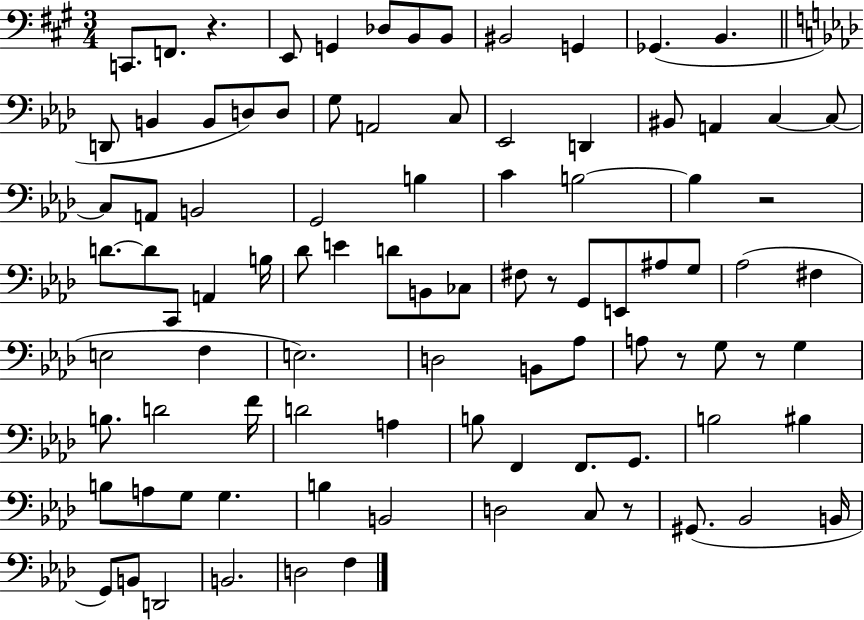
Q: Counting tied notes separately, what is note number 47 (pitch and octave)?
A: A#3